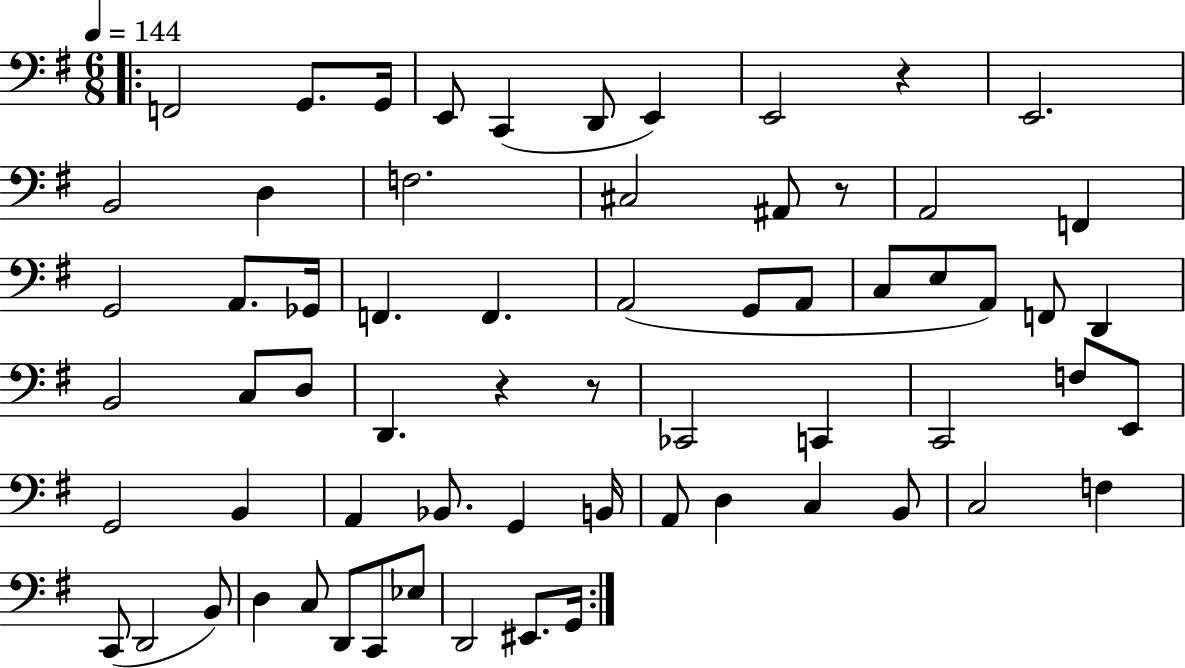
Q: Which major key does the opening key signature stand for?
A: G major